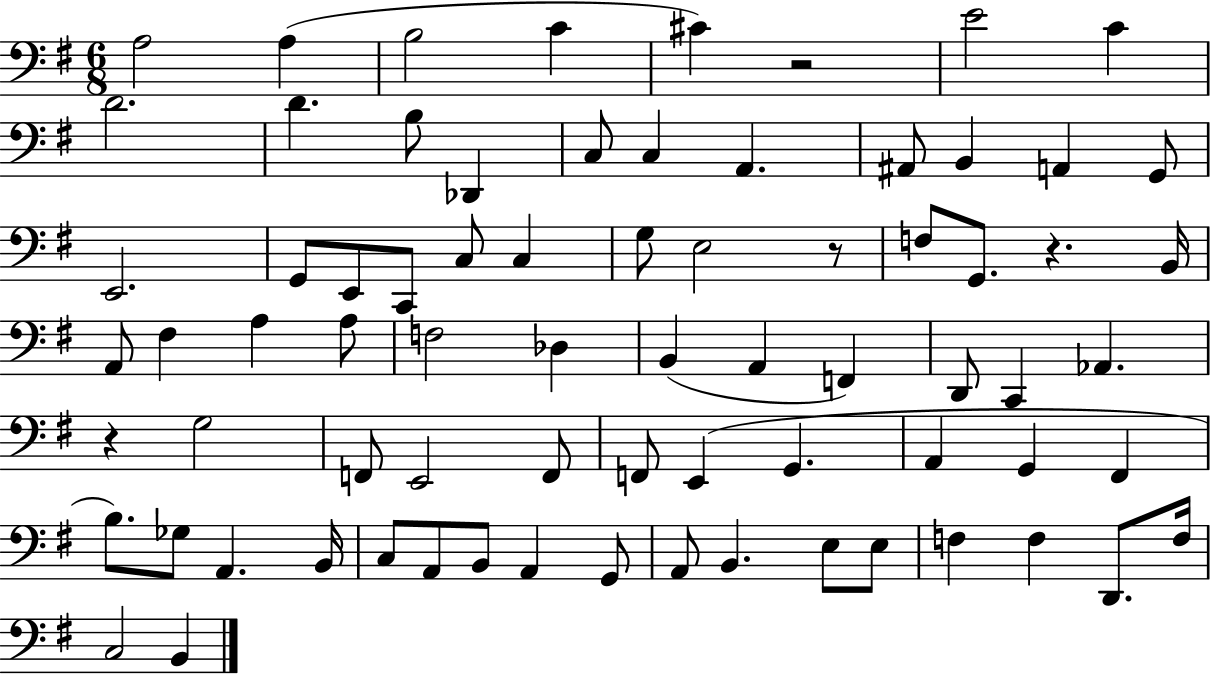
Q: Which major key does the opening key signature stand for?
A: G major